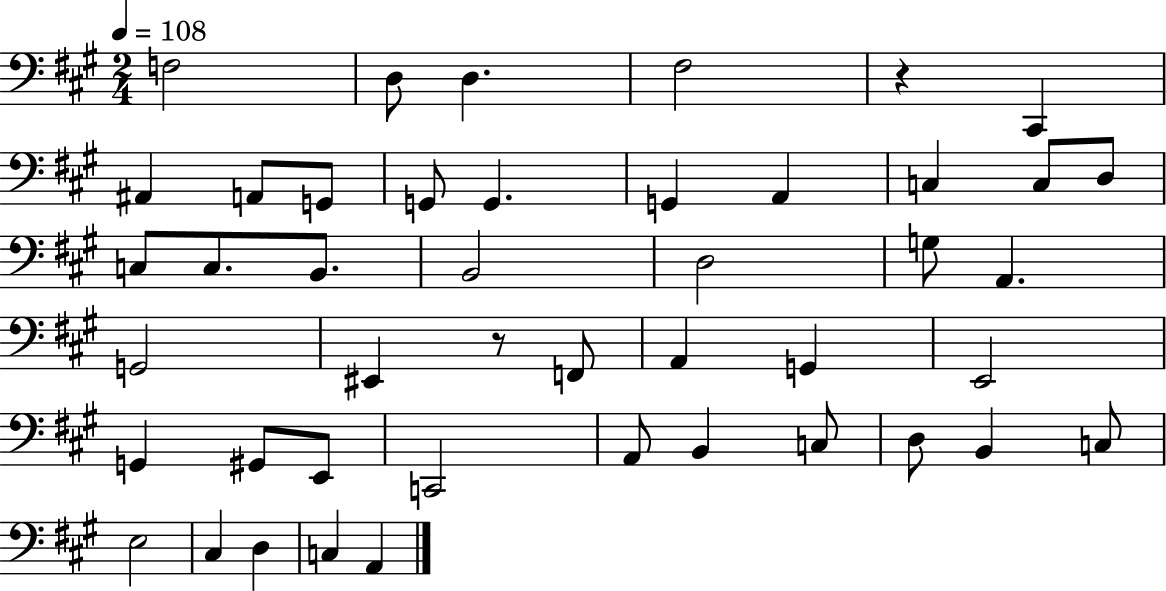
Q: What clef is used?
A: bass